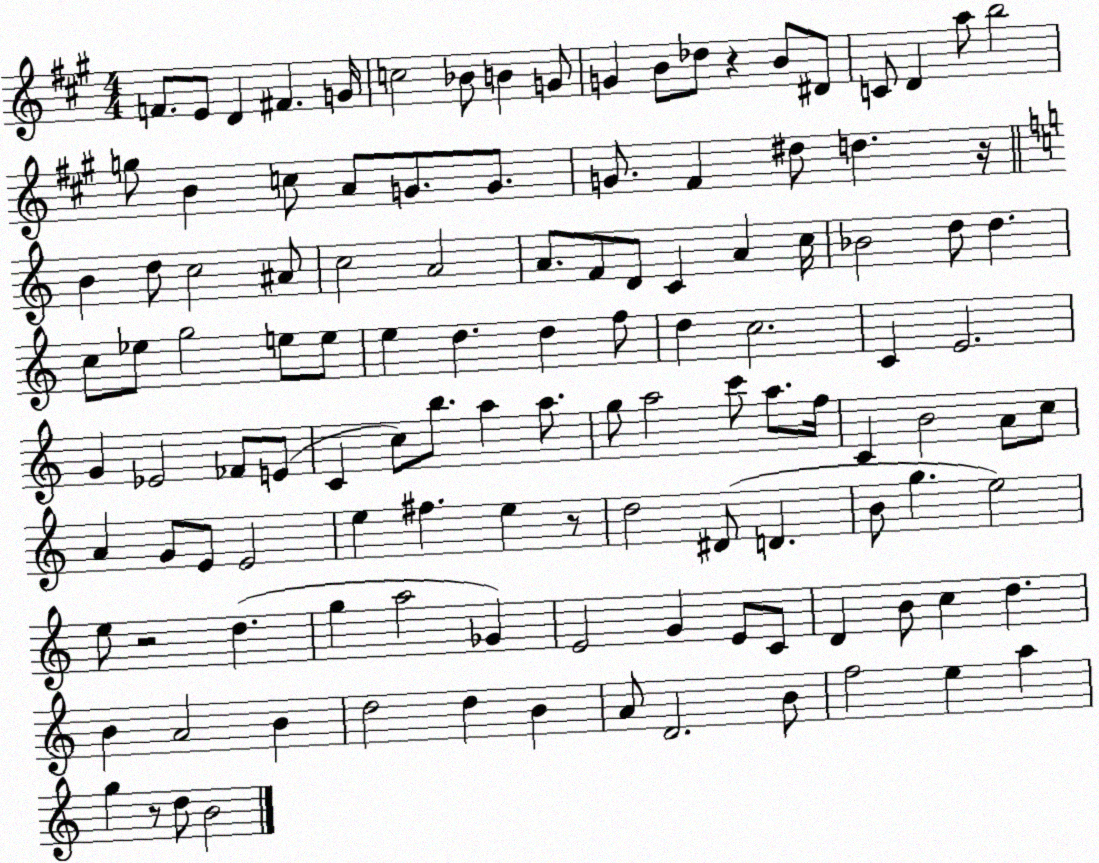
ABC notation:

X:1
T:
M:4/4
L:1/8
K:A
=F3/2 E D2 ^F3 =G/2 | =c4 _B =B2 =G | =G2 B _d z2 B ^D | =C D2 a b4 |
=g B2 =c A =G3/2 =G3/2 | =G3/2 F2 ^d =d3 z/2 ||
K:C
B2 d c4 ^A | c4 A4 | A3/2 F D C2 A2 c/2 | _B4 d d3 |
c _e g4 =e =e | e2 d3 d2 f | d2 c6 | C2 E6 |
G2 _E4 _F (=E | C2 c) b3/2 a2 a3/2 | g a4 c' a3/2 f/2 | C2 B4 A c |
A2 G E E4 | e2 ^f3 e2 z | d4 (^D =D3 | B g3 e4) |
e z4 (d3 | g2 a4 _G2) | E4 G2 E C | D2 B c2 d3 |
B2 A4 B2 | d4 d2 B2 | A D6 B | f4 e2 a2 |
g2 z d B4 |]